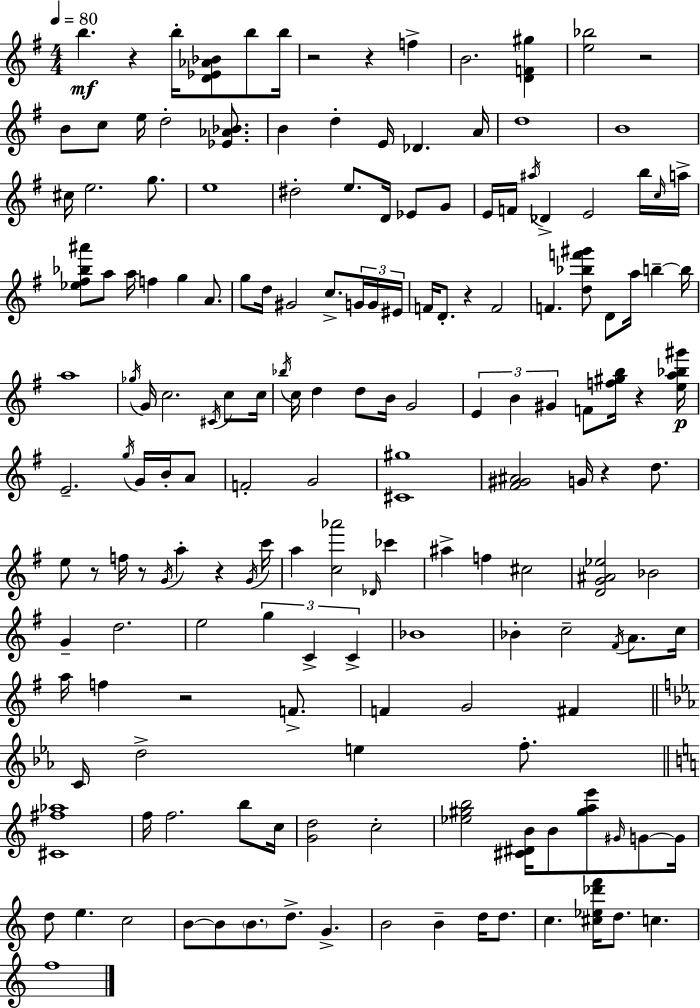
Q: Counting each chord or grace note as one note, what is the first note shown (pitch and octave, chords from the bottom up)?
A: B5